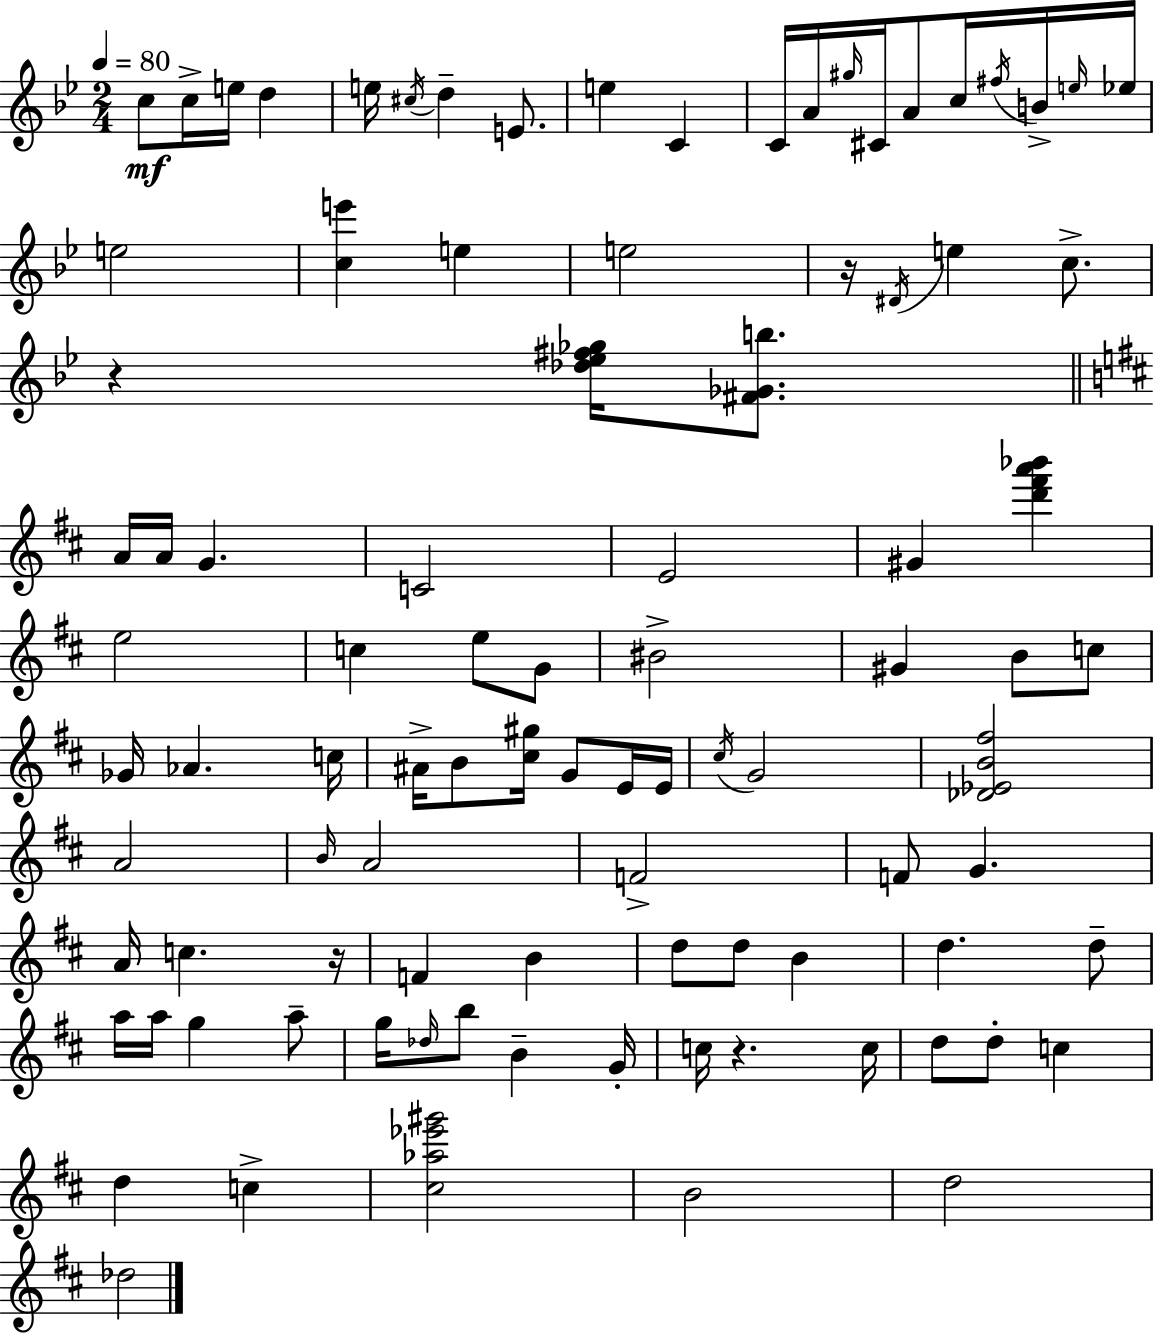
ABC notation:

X:1
T:
M:2/4
L:1/8
Q:1/4=80
K:Bb
!mf!c !accent!c/2 =e/2 d2 | =e/2 {/^c/2} !tenuto!d2 =E3/2 | =e2 C2 | C/2 A/2 {^g/2} ^C/2 A =c/2 {/^f/2} !accent!=B/2 {=e/2} _e/2 |
=e4 | [c=e']2 =e2 | =e4 | z/2 {/^D/2} =e2 !accent!c3/2 |
z2 [_de^f_g]/2 [^F_G=b]3/2 ||
K:D
A/2 A/2 G3 | =C4 | E4 | ^G2 [d'f'a'_b']2 |
e4 | =c2 e G | !accent!^B4 | ^G2 B =c |
_G/2 _A3 =c/2 | !accent!^A/2 B [c^g]/2 =G E/2 E/2 | {/c/2} G4 | [_D_EBf]4 |
A4 | {B/2} A4 | !accent!=F4 | =F G3 |
A/2 =c3 z/2 | =F2 B2 | d d B2 | d3 !tenuto!d |
a/2 a/2 g2 !tenuto!a | g/2 {_d/2} b !tenuto!B2 .G/2 | =c/2 z3 =c/2 | d .d =c2 |
d2 !accent!=c2 | [c_a_e'^g']4 | B4 | d4 |
_d4 |]